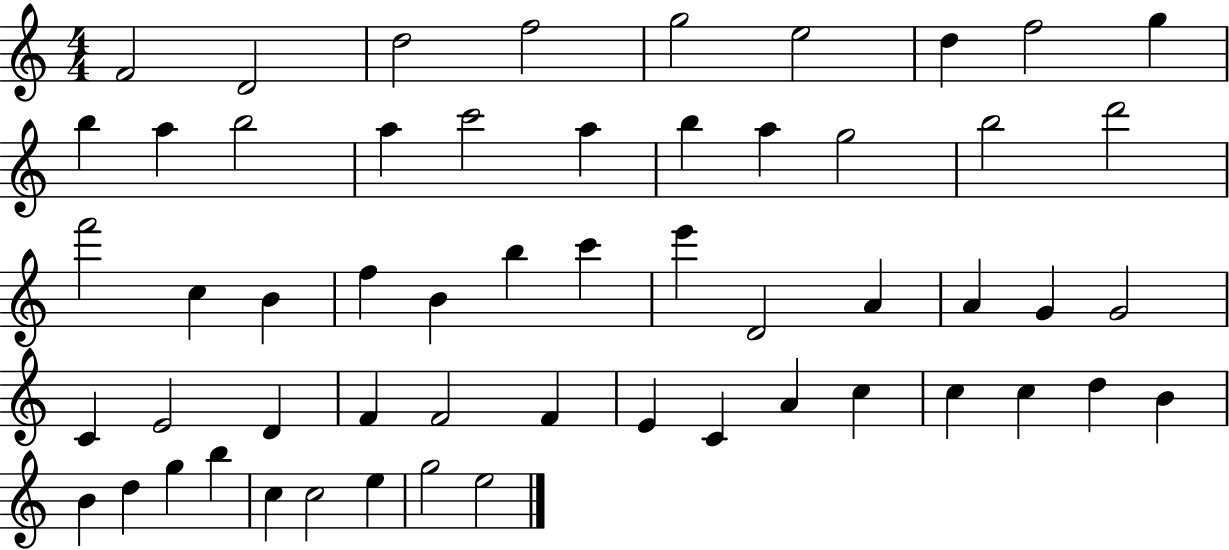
{
  \clef treble
  \numericTimeSignature
  \time 4/4
  \key c \major
  f'2 d'2 | d''2 f''2 | g''2 e''2 | d''4 f''2 g''4 | \break b''4 a''4 b''2 | a''4 c'''2 a''4 | b''4 a''4 g''2 | b''2 d'''2 | \break f'''2 c''4 b'4 | f''4 b'4 b''4 c'''4 | e'''4 d'2 a'4 | a'4 g'4 g'2 | \break c'4 e'2 d'4 | f'4 f'2 f'4 | e'4 c'4 a'4 c''4 | c''4 c''4 d''4 b'4 | \break b'4 d''4 g''4 b''4 | c''4 c''2 e''4 | g''2 e''2 | \bar "|."
}